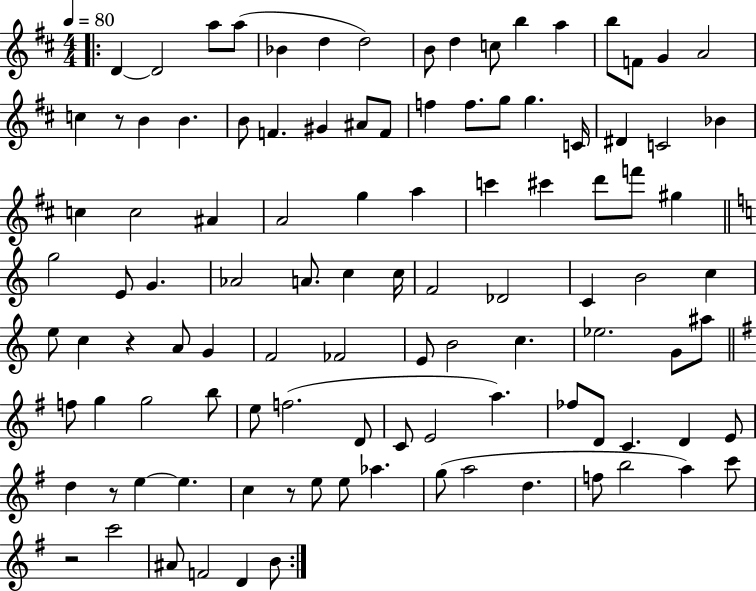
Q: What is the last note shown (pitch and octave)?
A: B4